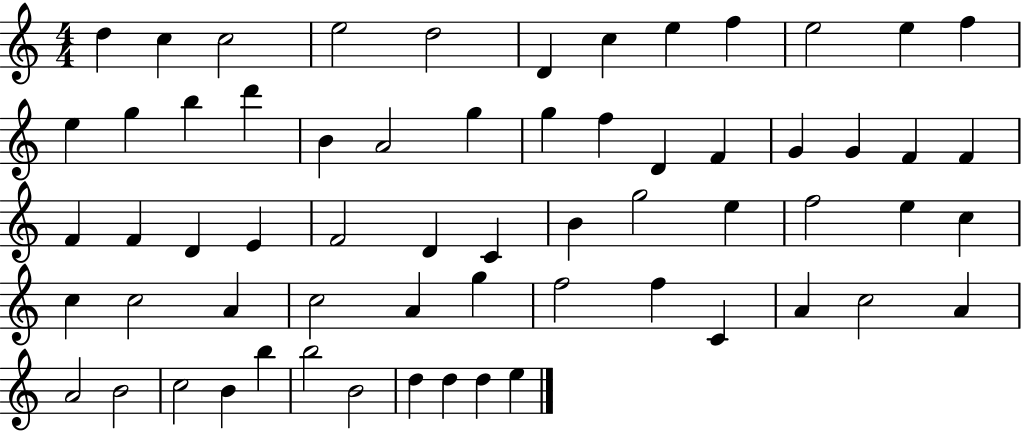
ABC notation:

X:1
T:
M:4/4
L:1/8
K:C
d2 c2 c4 | e4 d4 | D2 c2 e2 f2 | e4 e2 f2 |
e2 g2 b2 d'2 | B2 A4 g2 | g2 f2 D2 F2 | G2 G2 F2 F2 |
F2 F2 D2 E2 | F4 D2 C2 | B2 g4 e2 | f4 e2 c2 |
c2 c4 A2 | c4 A2 g2 | f4 f2 C2 | A2 c4 A2 |
A4 B4 | c4 B2 b2 | b4 B4 | d2 d2 d2 e2 |]